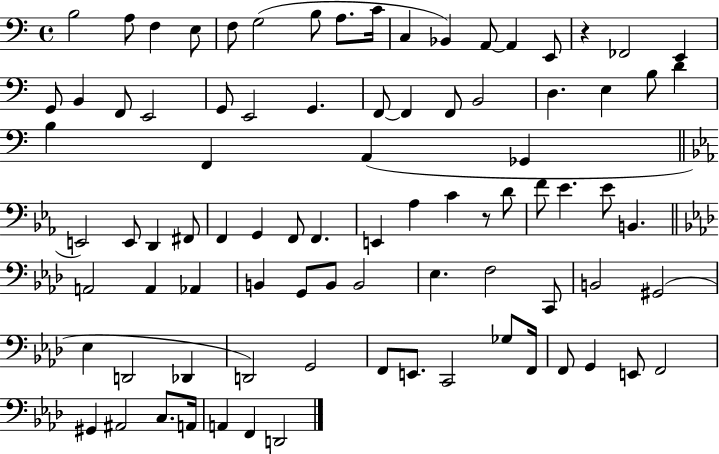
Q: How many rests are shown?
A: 2